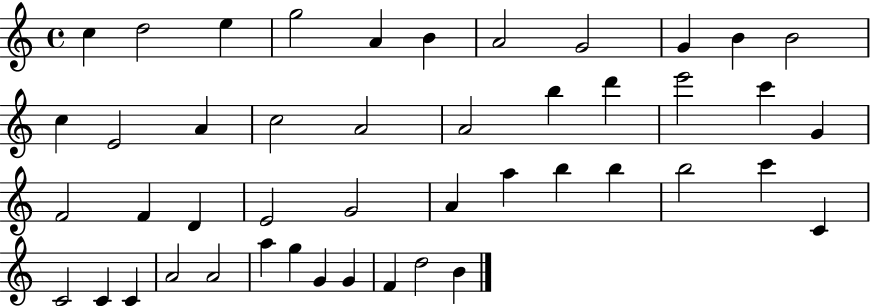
X:1
T:
M:C
L:1/8
K:C
c2 d4 e2 | g4 A2 B2 | A4 G4 | G2 B2 B4 |
c2 E4 A2 | c4 A4 | A4 b2 d'2 | e'4 c'2 G2 |
F4 F2 D2 | E4 G4 | A2 a2 b2 b2 | b4 c'2 C2 |
C4 C2 C2 | A4 A4 | a2 g2 G2 G2 | F2 d4 B2 |]